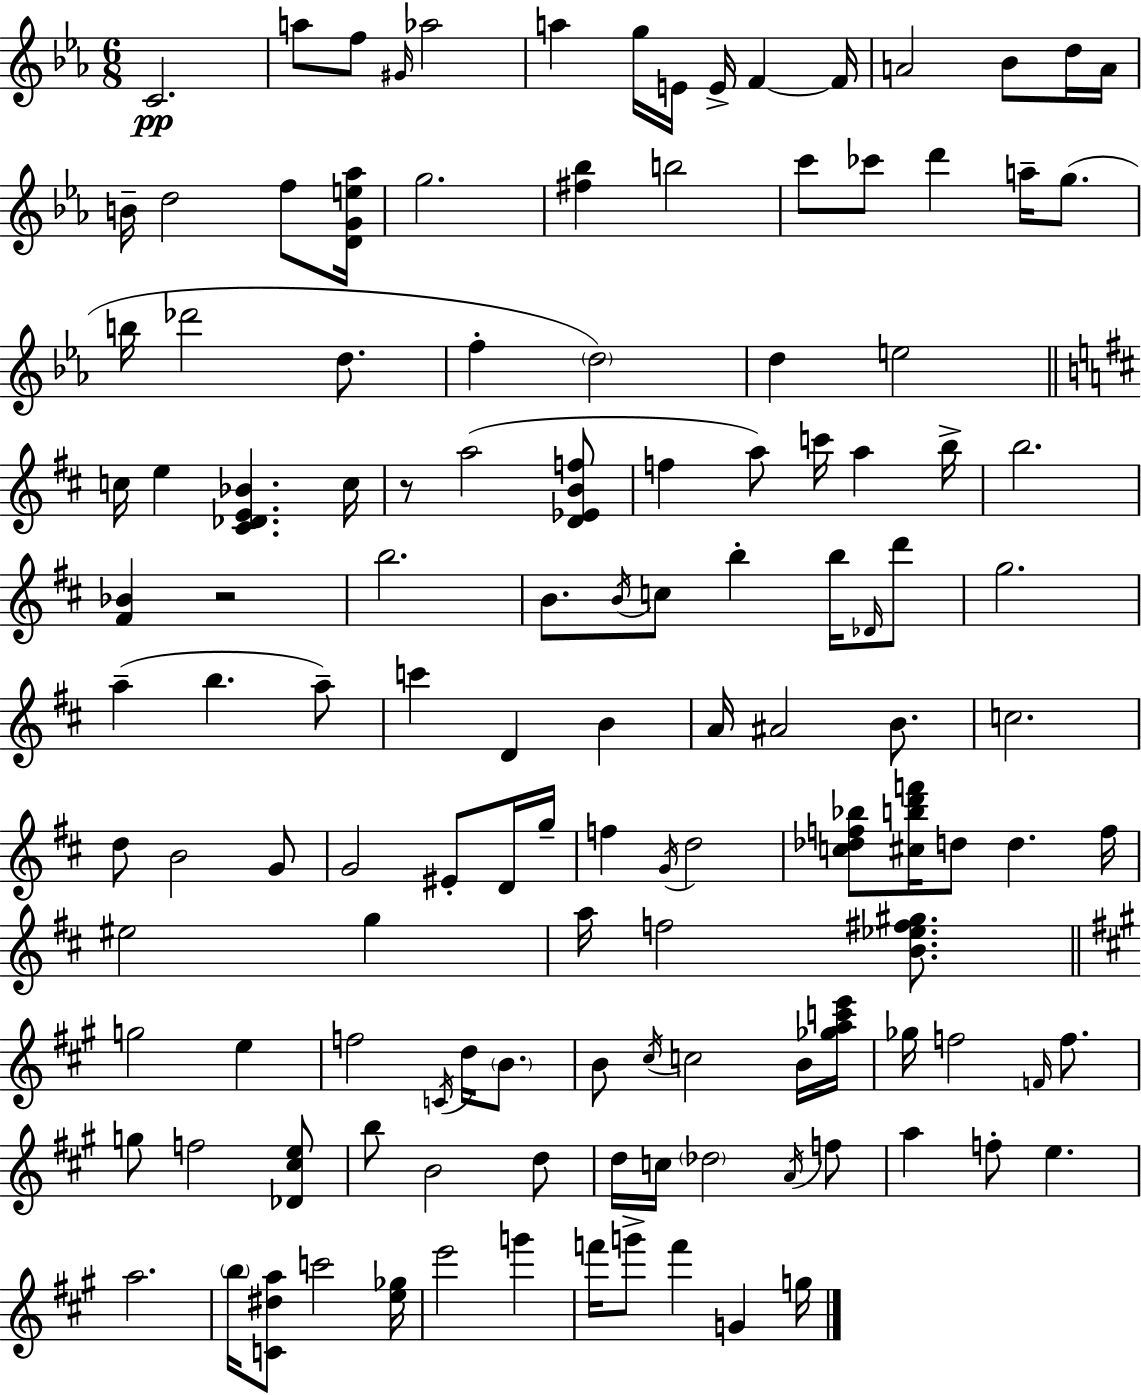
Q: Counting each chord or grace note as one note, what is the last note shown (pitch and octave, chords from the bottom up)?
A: G5